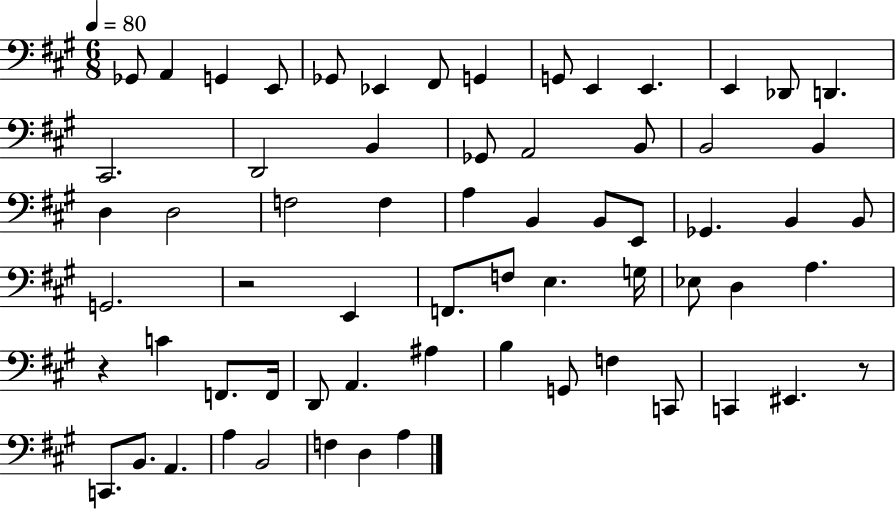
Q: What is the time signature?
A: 6/8